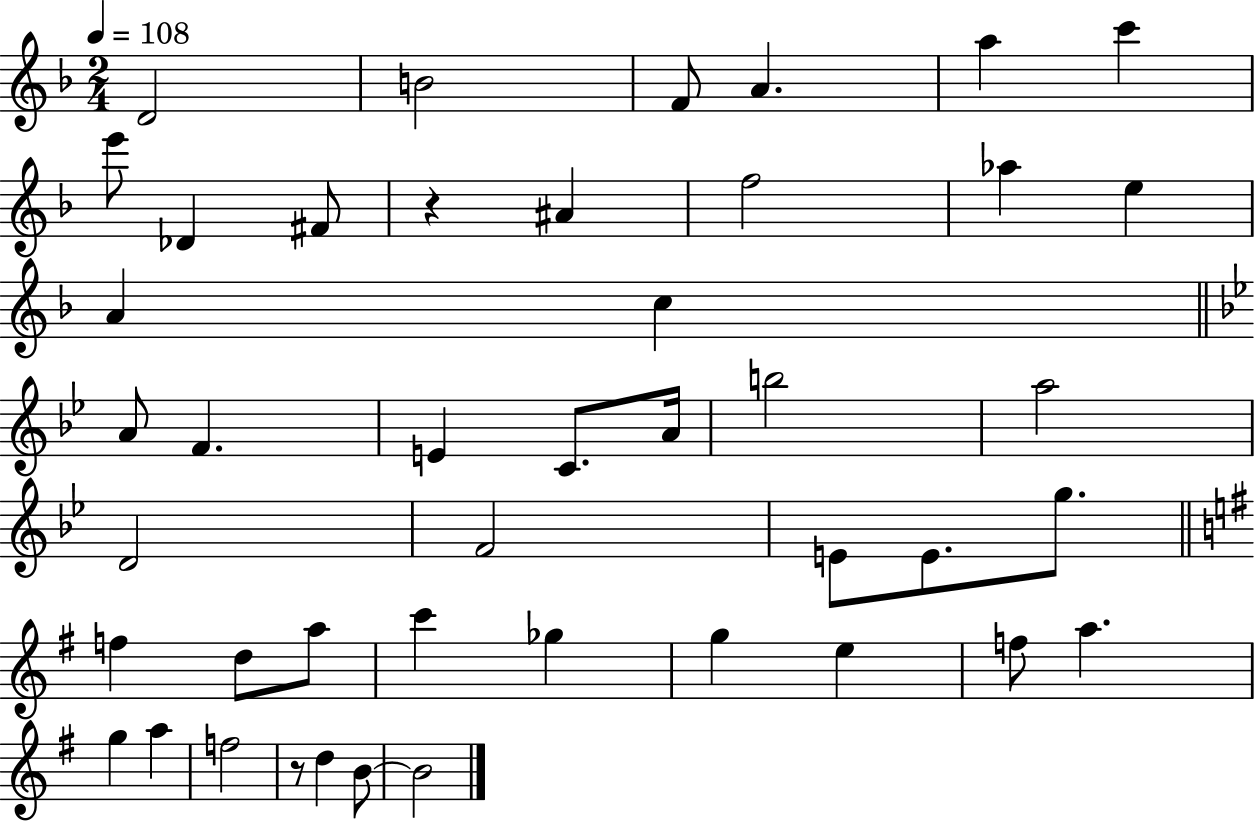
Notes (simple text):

D4/h B4/h F4/e A4/q. A5/q C6/q E6/e Db4/q F#4/e R/q A#4/q F5/h Ab5/q E5/q A4/q C5/q A4/e F4/q. E4/q C4/e. A4/s B5/h A5/h D4/h F4/h E4/e E4/e. G5/e. F5/q D5/e A5/e C6/q Gb5/q G5/q E5/q F5/e A5/q. G5/q A5/q F5/h R/e D5/q B4/e B4/h